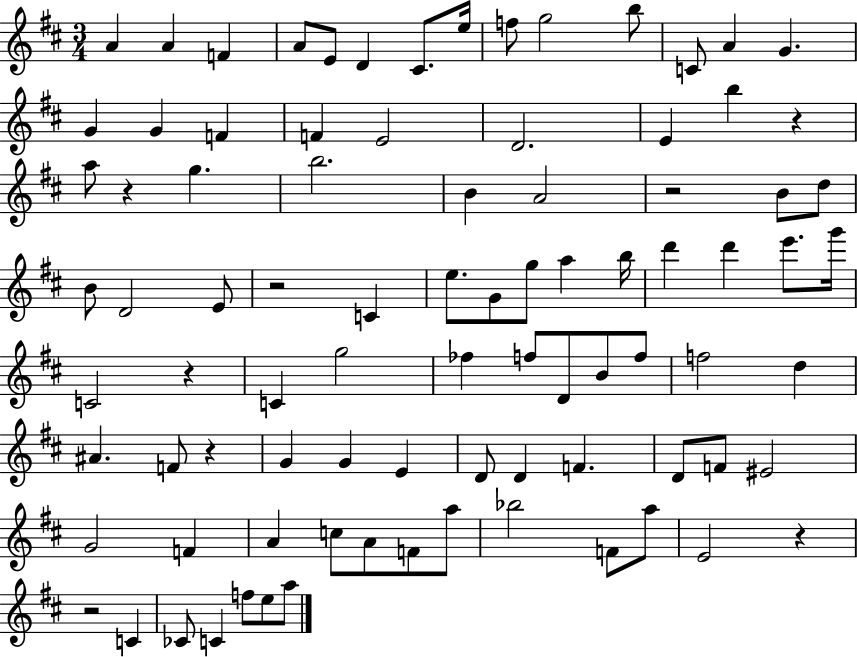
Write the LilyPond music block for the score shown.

{
  \clef treble
  \numericTimeSignature
  \time 3/4
  \key d \major
  a'4 a'4 f'4 | a'8 e'8 d'4 cis'8. e''16 | f''8 g''2 b''8 | c'8 a'4 g'4. | \break g'4 g'4 f'4 | f'4 e'2 | d'2. | e'4 b''4 r4 | \break a''8 r4 g''4. | b''2. | b'4 a'2 | r2 b'8 d''8 | \break b'8 d'2 e'8 | r2 c'4 | e''8. g'8 g''8 a''4 b''16 | d'''4 d'''4 e'''8. g'''16 | \break c'2 r4 | c'4 g''2 | fes''4 f''8 d'8 b'8 f''8 | f''2 d''4 | \break ais'4. f'8 r4 | g'4 g'4 e'4 | d'8 d'4 f'4. | d'8 f'8 eis'2 | \break g'2 f'4 | a'4 c''8 a'8 f'8 a''8 | bes''2 f'8 a''8 | e'2 r4 | \break r2 c'4 | ces'8 c'4 f''8 e''8 a''8 | \bar "|."
}